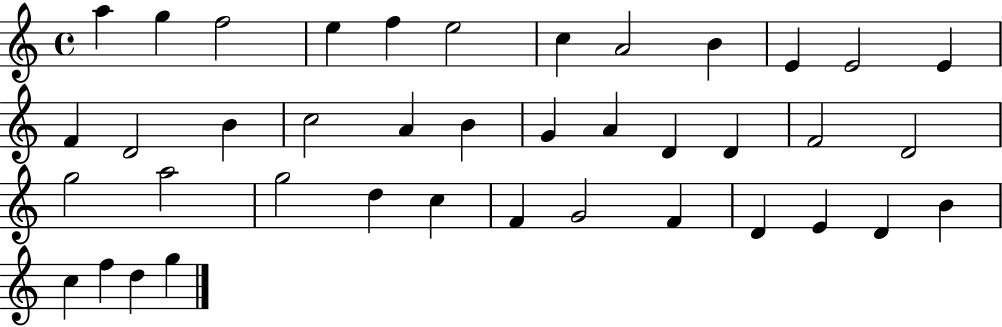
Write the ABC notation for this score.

X:1
T:
M:C
L:1/8
K:C
a2 g2 f4 | e2 f2 e4 | c2 A4 B2 | E2 E4 E2 |
F2 D4 B2 | c4 A2 B2 | G2 A2 D2 D2 | F4 D4 |
g4 a4 | g4 d2 c2 | F2 G4 F2 | D2 E2 D2 B2 |
c2 f2 d2 g2 |]